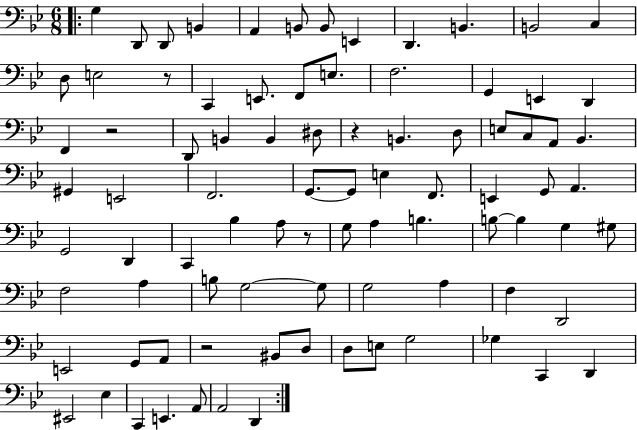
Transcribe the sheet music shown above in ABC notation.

X:1
T:
M:6/8
L:1/8
K:Bb clef=bass
|: G,2 D,, D,, =B,,2 | A,,2 =B,, =B,, =E,,2 | D,,3 =B,,3 | =B,,4 C,2 |
D, =E,4 z | C,,2 =E,,3/2 F,, =E,3/2 | F,6 | G,,2 =E,,2 D,,2 |
F,,2 z4 | D,, =B,,2 =B,,2 ^D, | z2 =B,,3 D, | =E, C, A,, B,,3 |
^G,,2 =E,,4 | F,,6 | G,,3/2- G,, =E,2 F,,3/2 | =E,,2 G,, A,,3 |
G,,4 D,,2 | C,,2 B,2 A, z | G, A,2 =B,3 | =B,- =B,2 G,2 ^G, |
F,4 A,2 | =B, G,4- G, | G,4 A,2 | F,2 D,,4 |
=E,,4 G,, A,, | z4 ^B,, D, | D, =E, G,4 | _G,2 C,,2 D,,2 |
^E,,4 _E,2 | C,,2 =E,,3 A,, | A,,4 D,,2 :|